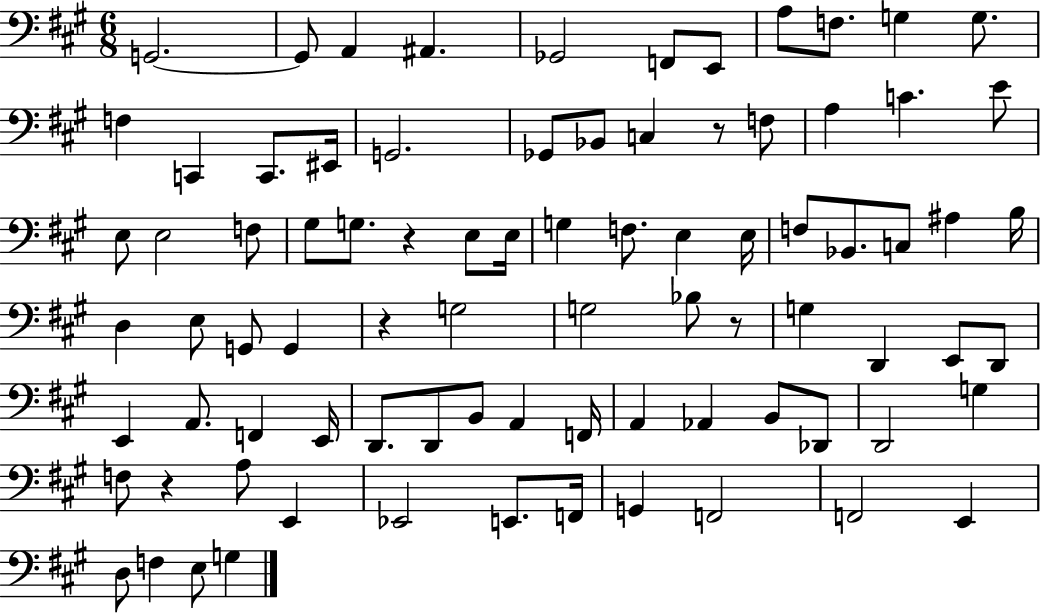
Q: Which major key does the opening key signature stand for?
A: A major